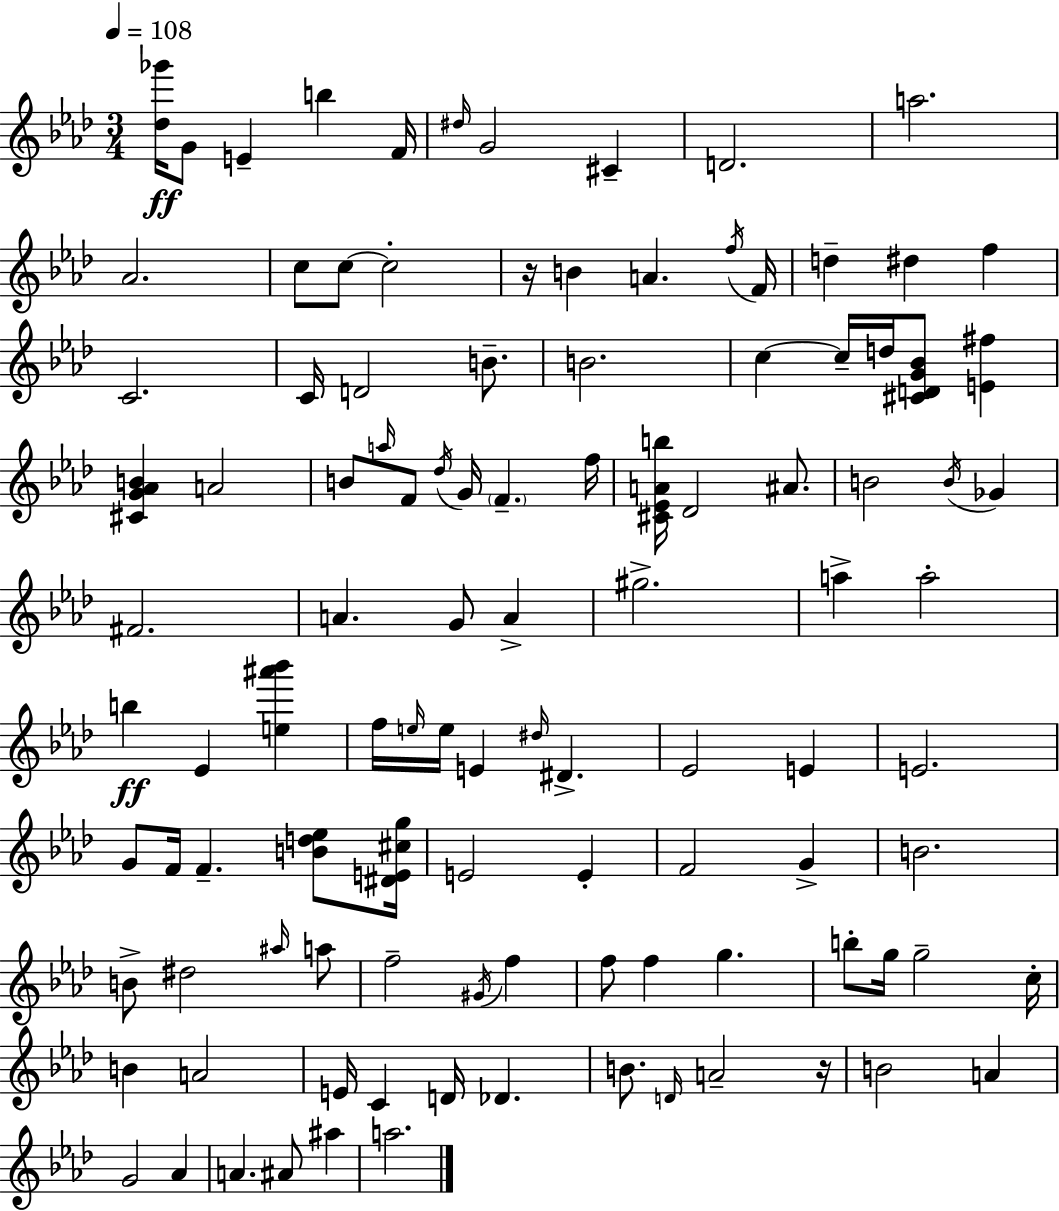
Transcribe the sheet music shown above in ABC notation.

X:1
T:
M:3/4
L:1/8
Q:1/4=108
K:Fm
!ff![d_g']/2 =G !tenuto!=E2 =b2 F/2 | {^d/2} G4 !tenuto!^C2 | =D6 | =a6 |
A6 | c c- .c4 | z/2 =B2 =A3 {/f/2} F/2 | !tenuto!=d2 ^d2 f2 |
C6 | C/2 =D4 !tenuto!=B3/2 | =B6 | c2- !tenuto!c/2 =d/2 [^C=DGB] [=E^f]2 |
[^CGA=B]2 =A4 | =B {=a/2} F {/d/2} G/2 !tenuto!F3 f/2 | [^CE=A=b]/2 D4 ^A3/2 | =B4 {/=B/2} _G2 |
^F6 | =A3 G !accent!=A2 | !accent!^g6 | !accent!=a2 .=a4 |
!ff!=b2 E2 [=e^a'_b']2 | f/2 {=e/2} =e/2 =E2 {^d/2} !accent!^D3 | E4 =E2 | =E6 |
G F/2 !tenuto!F3 [=B=de] [^D=E^cg]/2 | =E4 .=E2 | F4 !accent!G2 | =B6 |
!accent!=B ^d4 {^a/2} =a | !tenuto!f4 {/^G/2} f2 | f f2 g3 | .=b g/2 !tenuto!g4 .c/2 |
=B2 =A4 | =E/2 C2 =D/2 _D3 | =B3/2 {=D/2} !tenuto!=A4 z/2 | =B4 =A2 |
G4 A2 | =A3 ^A ^a2 | =a6 |]